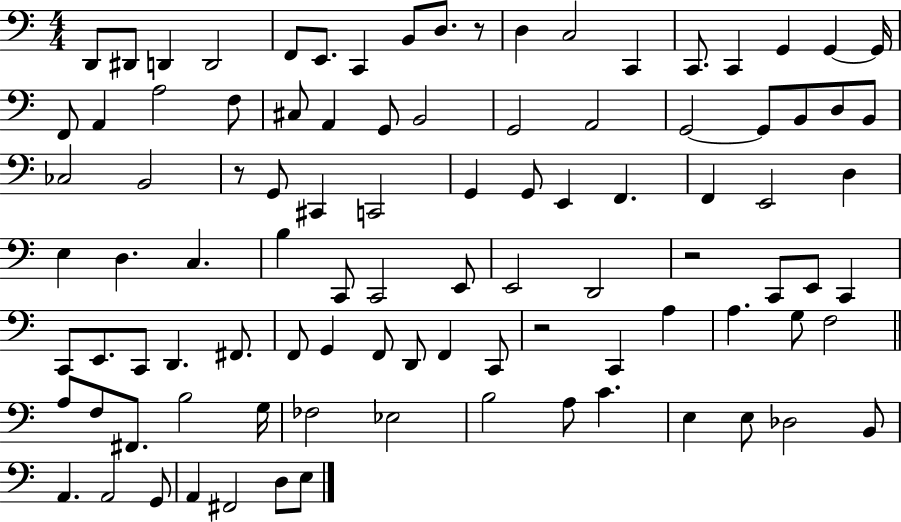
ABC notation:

X:1
T:
M:4/4
L:1/8
K:C clef=bass
D,, ^D,, =D,,2 =D,,4 | F,, E,,3/2 C,,2 B,, D,3/2 z | D,2 C,4 C,,2 | C,,3/2 C,,2 G,,2 G,,2- G,,/2 |
F,, A,,2 A,4 F, | ^C, A,,2 G,, B,,4 | G,,4 A,,4 | G,,4- G,, B,, D, B,, |
_C,4 B,,4 | z G,, ^C,,2 =C,,4 | G,,2 G,, E,,2 F,,3 | F,,2 E,,4 D,2 |
E,2 D,3 C,3 | B,2 C,, C,,4 E,, | E,,4 D,,4 | z4 C,, E,, C,,2 |
C,, E,,3/2 C,, D,,3 ^F,,3/2 | F,, G,,2 F,, D,, F,,2 C,, | z4 C,,2 A,2 | A,3 G, F,4 ||
K:C clef=bass
A, F, ^F,,3/2 B,4 G,/2 | _F,4 _E,4 | B,4 A, C3 | E,2 E, _D,4 B,, |
A,,3 A,,4 G,, | A,,2 ^F,,4 D, E, |]